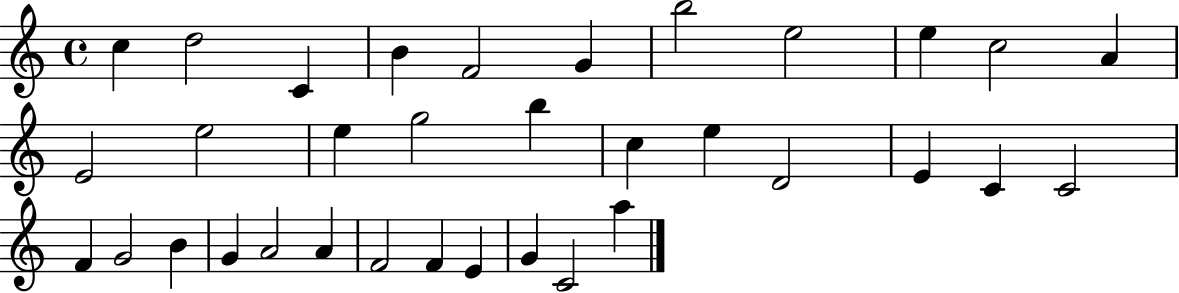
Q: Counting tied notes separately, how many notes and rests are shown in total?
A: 34